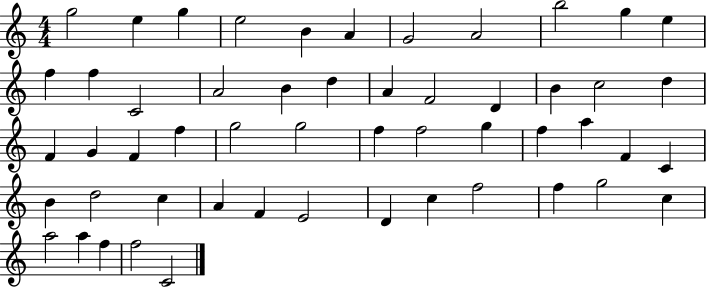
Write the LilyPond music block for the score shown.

{
  \clef treble
  \numericTimeSignature
  \time 4/4
  \key c \major
  g''2 e''4 g''4 | e''2 b'4 a'4 | g'2 a'2 | b''2 g''4 e''4 | \break f''4 f''4 c'2 | a'2 b'4 d''4 | a'4 f'2 d'4 | b'4 c''2 d''4 | \break f'4 g'4 f'4 f''4 | g''2 g''2 | f''4 f''2 g''4 | f''4 a''4 f'4 c'4 | \break b'4 d''2 c''4 | a'4 f'4 e'2 | d'4 c''4 f''2 | f''4 g''2 c''4 | \break a''2 a''4 f''4 | f''2 c'2 | \bar "|."
}